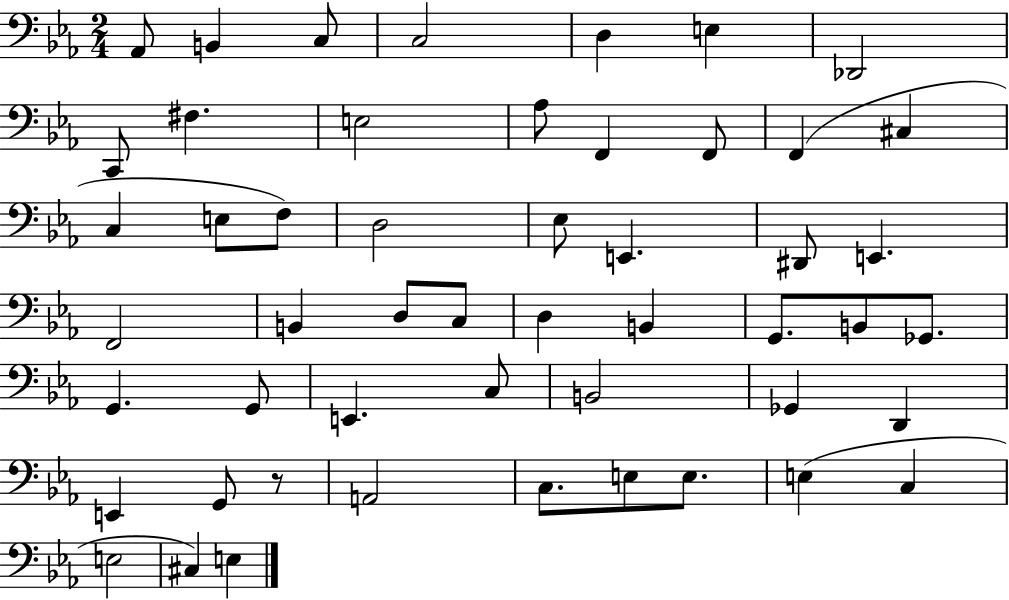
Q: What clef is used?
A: bass